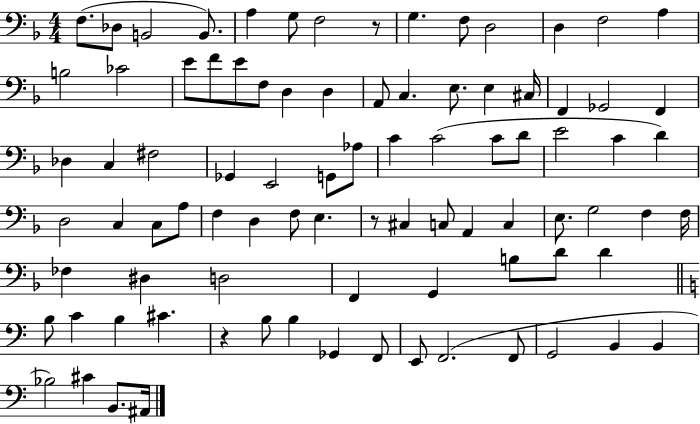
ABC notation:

X:1
T:
M:4/4
L:1/8
K:F clef=bass
(F,3/2 _D, =B,,4 =B,,3/2) | A,2 G, F,4 z | G,3 F, D,4 | D,2 F,4 A,2 |
=B,4 _C4 | E F E F, D,2 D,2 | A,, C,3 E,3/2 E,2 ^C,/2 | F,,2 _G,,4 F,,2 |
_D,2 C,2 ^F,4 | _G,,2 E,,4 =G,, _A, | C2 (C4 C D | E4 C2 D2) |
D,4 C,2 C, A, | F,2 D,2 F, E,3 | z ^C,2 =C, A,,2 =C,2 | E,3/2 G,4 F,2 F,/2 |
_F,2 ^D,2 =D,4 | F,,2 G,,2 =B, D D2 ||
K:C clef=bass
B, C2 B,2 ^C3 | z2 B, B,2 _G,,2 F,, | E,, (F,,6 F,, | G,,4 B,,2 B,,2 |
_B,4) ^C2 =B,,3/2 ^A,,/2 |]